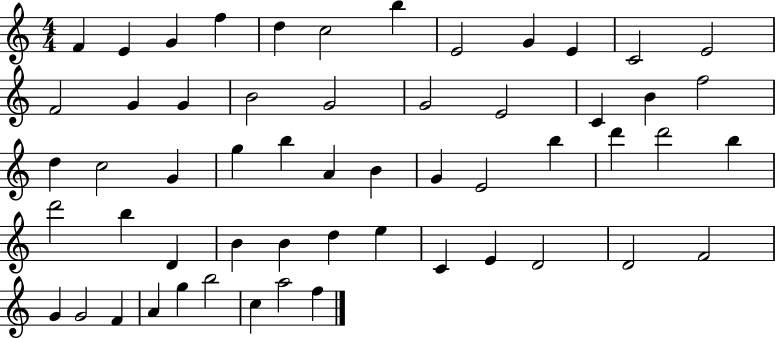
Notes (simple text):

F4/q E4/q G4/q F5/q D5/q C5/h B5/q E4/h G4/q E4/q C4/h E4/h F4/h G4/q G4/q B4/h G4/h G4/h E4/h C4/q B4/q F5/h D5/q C5/h G4/q G5/q B5/q A4/q B4/q G4/q E4/h B5/q D6/q D6/h B5/q D6/h B5/q D4/q B4/q B4/q D5/q E5/q C4/q E4/q D4/h D4/h F4/h G4/q G4/h F4/q A4/q G5/q B5/h C5/q A5/h F5/q